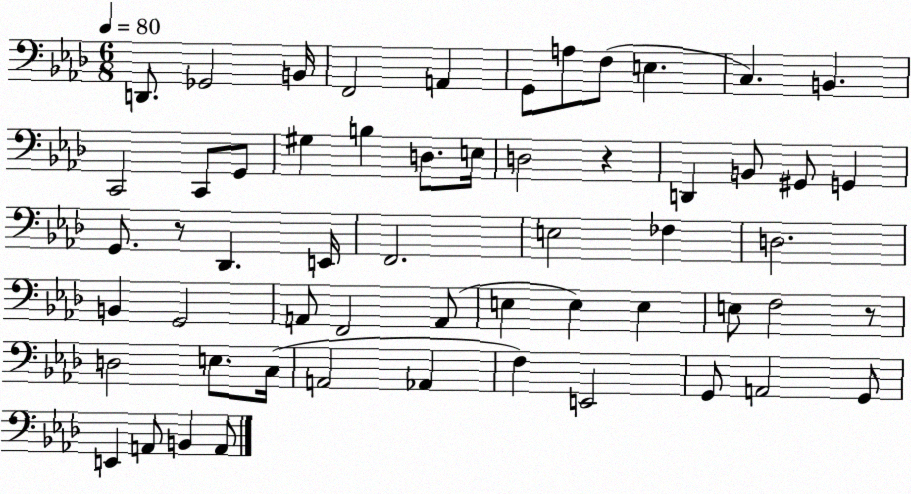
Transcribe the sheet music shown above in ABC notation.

X:1
T:
M:6/8
L:1/8
Q:1/4=80
K:Ab clef=bass
=D,,3/2 _G,,4 =B,,/2 | F,,4 =A,,2 | G,, =A, (F, =E,3 | C,3) =B,,3 |
C,,4 C,, G,, | ^G,2 =B,2 =D,3/2 =E,/2 | =D,4 z2 | =D,,2 =B,, ^G,, =G,,2 |
G,,3/2 z D,,3 =E,,/2 | F,,6 | =E,4 _F,2 | =D,6 |
=B,,2 G,,4 | =A,, F,,4 (=A,, | =E,2 =E,2) =E,2 | =E, F,4 z |
=D,4 =E,3/2 (C,/2 | =A,,4 _A,,2 | F,2) =E,,4 | G,, =A,,4 G,, |
=E,,2 =A,, =B,,2 =A,, |]